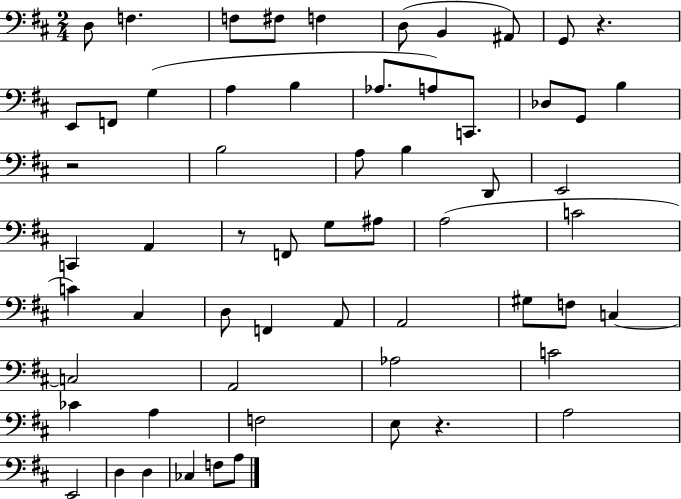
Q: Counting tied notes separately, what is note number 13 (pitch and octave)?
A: A3